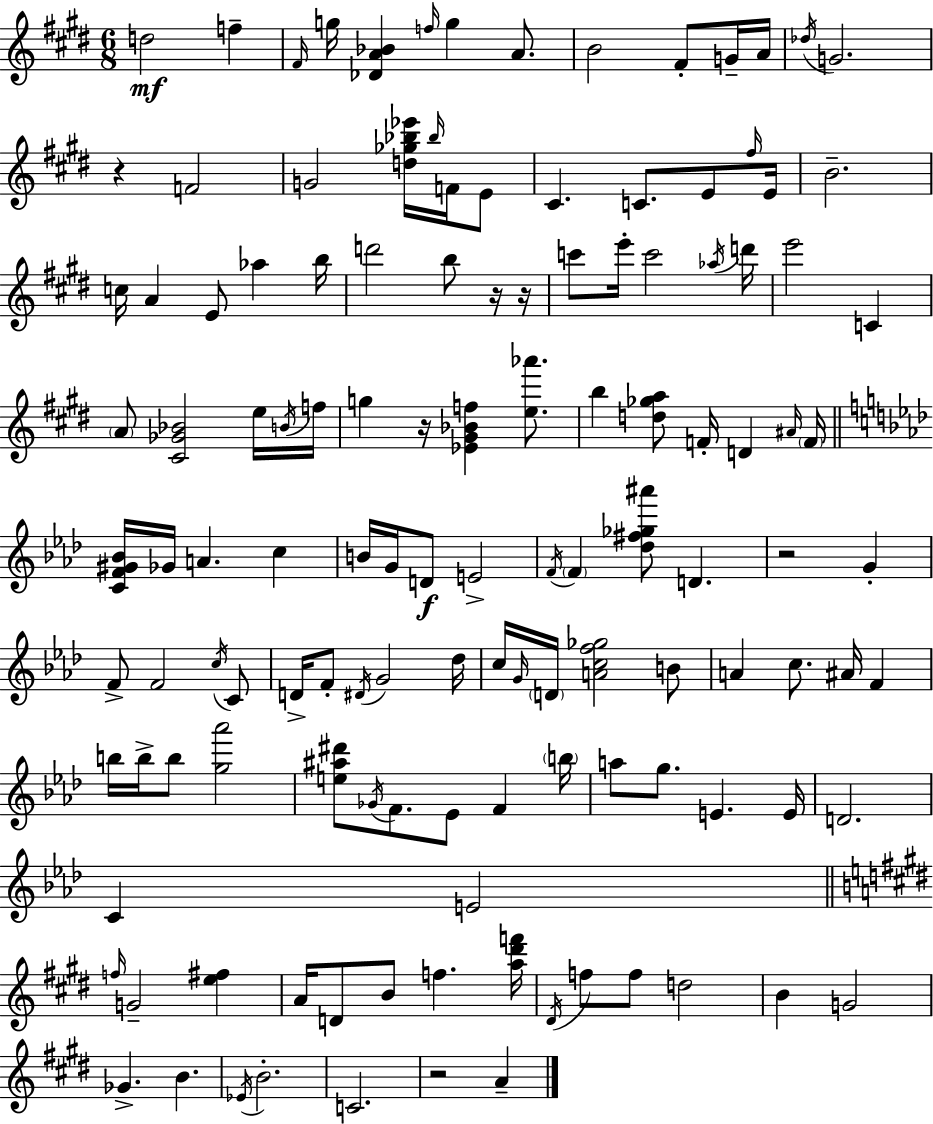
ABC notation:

X:1
T:
M:6/8
L:1/8
K:E
!mf!=d4 !tenuto!=f2 | {F/2} =g/2 [_DA_B]2 {=f/2} =g2 A3/2 | B4 .F !tenuto!=G/2 A/2 | {/_d/2} =G6 |
z2 =F4 | =G4 [=d_g_b_e']/2 {_b/2} =F/2 =E | C3 =C3/2 E {f/2} E/2 | !tenuto!B6 |
=c/2 A2 E _a2 b/2 | =d'4 b z/2 z/2 | =c' .e'/2 =c'4 {/_a/2} =d'/2 | e'4 =C2 |
A [C_G_B]4 e/2 {/=B/2} =f/2 | =g2 z/2 [_E^G_B=f]2 [=e_a']3/2 | b2 [=d_ga] .=F/2 =D2 {^A/2} =F/2 ||
K:Ab
[CF^GB]/2 _G/2 =A3 c2 | =B/2 G/2 !f!=D !accent!=E4 | {/F/2} F2 [d^f_g^a'] =D3 | z4 .G2 |
!accent!F F4 {/c/2} C | !accent!=D/2 .F {/^D/2} G4 _d/2 | c/2 {G/2} =D/2 [=Acf_g]4 =B | =A2 c3/2 ^A/2 F2 |
=b/2 !accent!=b/2 =b [ga']4 | [=e^a^d'] {/_G/2} F3/2 _E F2 =b/2 | =a g3/2 =E3 =E/2 | =D6 |
C2 =E4 ||
K:E
{=f/2} !tenuto!=G4 [e^f]2 | A/2 =D B =f3 [a^d'=f']/2 | {/D/2} =f =f =d4 | B2 =G4 |
!accent!_G3 B3 | {/_E/2} .B6 | =C6 | z4 !tenuto!A2 |]